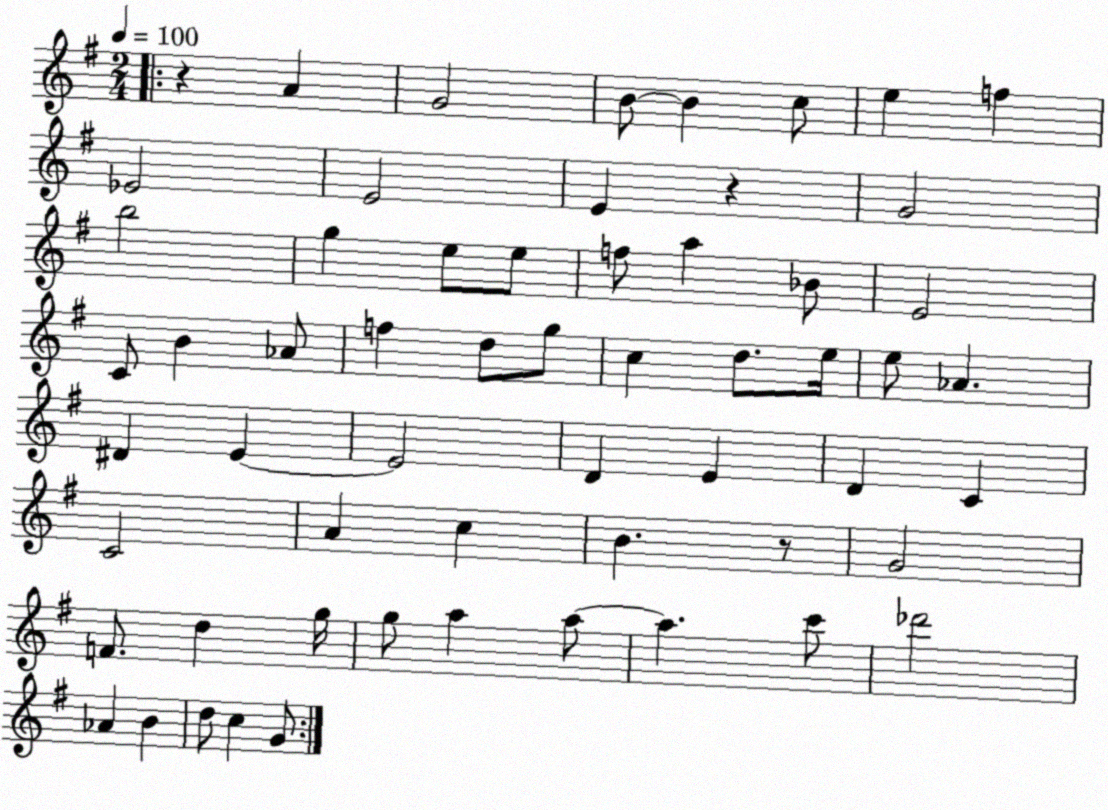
X:1
T:
M:2/4
L:1/8
Q:1/4=100
K:G
|: z2 A2 | G4 | B- B2 c | e2 =f2 |
_E4 | E4 | E2 z2 | G4 |
b4 | g2 e e | =f a2 _B | E4 |
C B2 _A | =f2 d g | c2 d3/2 e/2 | e _A3 |
^D2 E2- | E4 | D2 E2 | D2 C2 |
C4 | A2 c2 | B3 z | G4 |
=F3/2 d2 g/2 | g a2 a- | a3 c' | _d'4 |
_A2 B2 | d c2 G :|